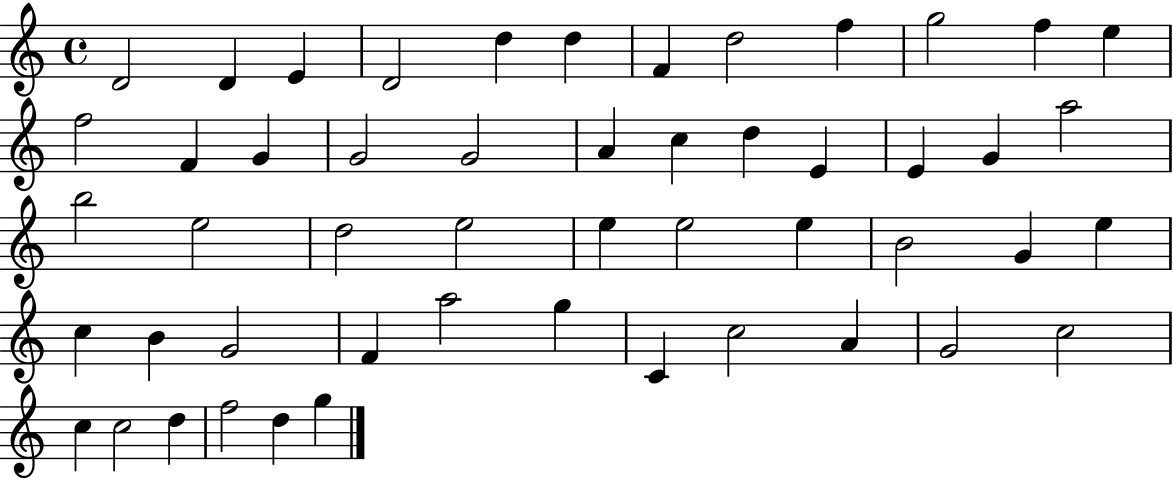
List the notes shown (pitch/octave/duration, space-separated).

D4/h D4/q E4/q D4/h D5/q D5/q F4/q D5/h F5/q G5/h F5/q E5/q F5/h F4/q G4/q G4/h G4/h A4/q C5/q D5/q E4/q E4/q G4/q A5/h B5/h E5/h D5/h E5/h E5/q E5/h E5/q B4/h G4/q E5/q C5/q B4/q G4/h F4/q A5/h G5/q C4/q C5/h A4/q G4/h C5/h C5/q C5/h D5/q F5/h D5/q G5/q